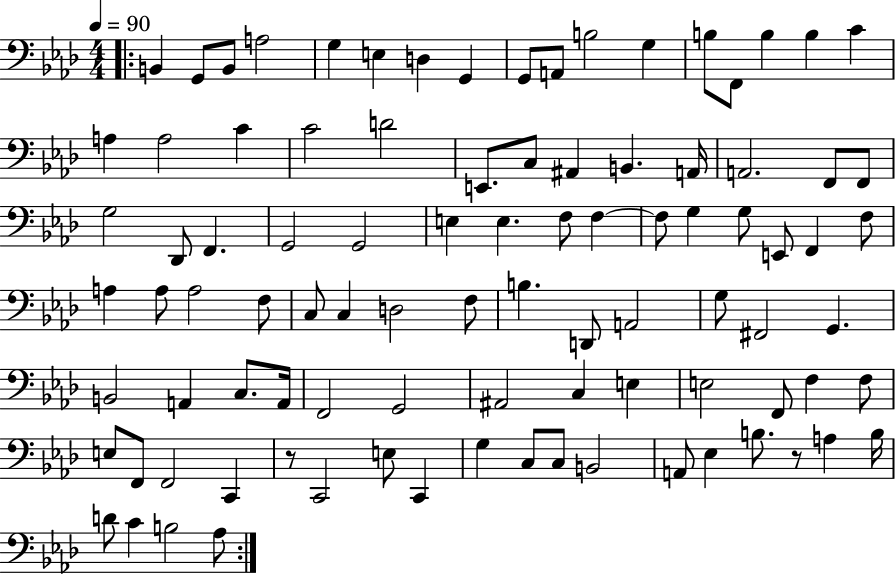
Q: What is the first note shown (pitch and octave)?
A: B2